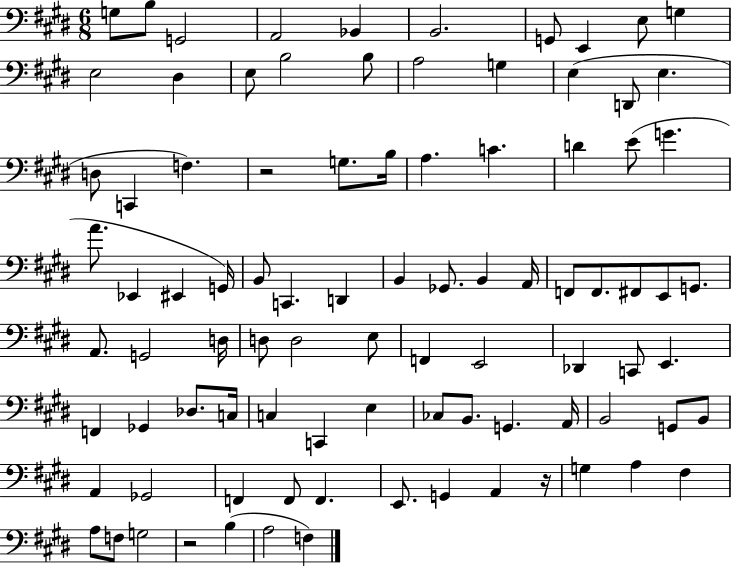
X:1
T:
M:6/8
L:1/8
K:E clef=bass
=G, B, =G,,4 | A,,4 _B,,2 | B,,6 | =G,, E,,2 E, =G,2 |
E,4 D,2 | E, B,4 B, | A,4 =G,2 | (E,2 =D,, E,3 |
=D, =C,,2 =F,3) | z4 =G,3/2 B,/2 | A,3 =C3 | =D2 (E =G3 |
A3/2 _E,,2 ^E,,2 =G,,/2) | B,, =C,,3 =D,,2 | B,,2 _G,,3/2 B,,2 A,,/2 | =F,, =F,,3/2 ^F,, E,, =G,,3/2 |
A,,3/2 =G,,4 =D,/2 | =D, =D,4 E, | =F,,2 E,,4 | _D,,2 =C,, E,,3 |
=F,,2 _G,,2 _D,3/2 =C,/2 | =C,2 =C,,2 E,2 | _C, B,,3/2 =G,,3 A,,/2 | B,,4 =G,, B,, |
A,,2 _G,,4 | =F,,2 =F,, =F,,3 | E,,3/2 =G,,2 A,,2 z/2 | =G,2 A,2 F,2 |
A, =F, =G,4 | z4 (B,2 | A,4 =F,2) |]